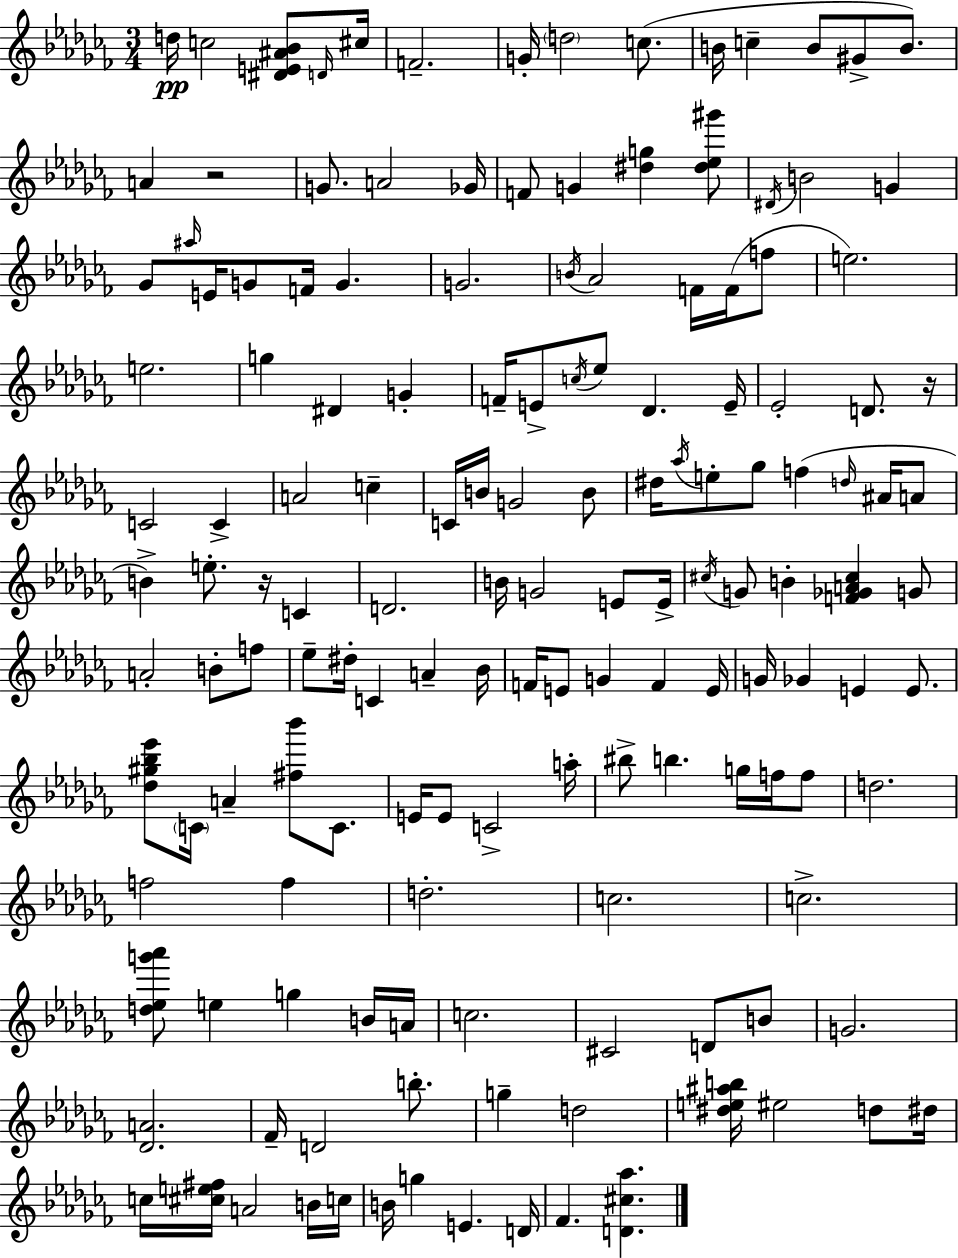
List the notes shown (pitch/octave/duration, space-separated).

D5/s C5/h [D#4,E4,A#4,Bb4]/e {D4/s} C#5/s F4/h. G4/s D5/h C5/e. B4/s C5/q B4/e G#4/e B4/e. A4/q R/h G4/e. A4/h Gb4/s F4/e G4/q [D#5,G5]/q [D#5,Eb5,G#6]/e {D#4/s} B4/h G4/q Gb4/e {A#5/s} E4/s G4/e F4/s G4/q. G4/h. {B4/s} Ab4/h F4/s F4/s F5/e E5/h. E5/h. G5/q D#4/q G4/q F4/s E4/e {C5/s} Eb5/e Db4/q. E4/s Eb4/h D4/e. R/s C4/h C4/q A4/h C5/q C4/s B4/s G4/h B4/e D#5/s {Ab5/s} E5/e Gb5/e F5/q {D5/s} A#4/s A4/e B4/q E5/e. R/s C4/q D4/h. B4/s G4/h E4/e E4/s {C#5/s} G4/e B4/q [F4,Gb4,A4,C#5]/q G4/e A4/h B4/e F5/e Eb5/e D#5/s C4/q A4/q Bb4/s F4/s E4/e G4/q F4/q E4/s G4/s Gb4/q E4/q E4/e. [Db5,G#5,Bb5,Eb6]/e C4/s A4/q [F#5,Bb6]/e C4/e. E4/s E4/e C4/h A5/s B#5/e B5/q. G5/s F5/s F5/e D5/h. F5/h F5/q D5/h. C5/h. C5/h. [D5,Eb5,G6,Ab6]/e E5/q G5/q B4/s A4/s C5/h. C#4/h D4/e B4/e G4/h. [Db4,A4]/h. Fb4/s D4/h B5/e. G5/q D5/h [D#5,E5,A#5,B5]/s E#5/h D5/e D#5/s C5/s [C#5,E5,F#5]/s A4/h B4/s C5/s B4/s G5/q E4/q. D4/s Fb4/q. [D4,C#5,Ab5]/q.